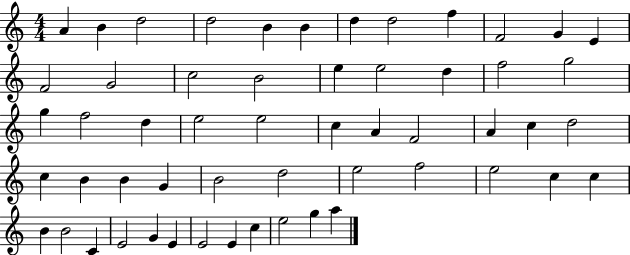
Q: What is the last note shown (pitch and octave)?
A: A5